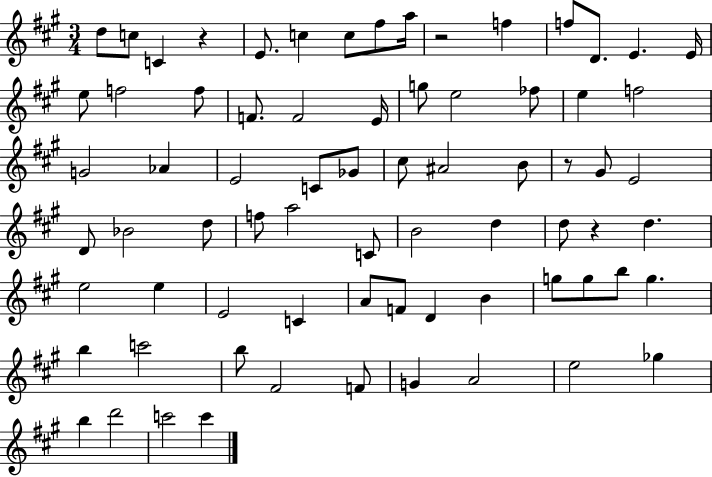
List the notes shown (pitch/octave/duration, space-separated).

D5/e C5/e C4/q R/q E4/e. C5/q C5/e F#5/e A5/s R/h F5/q F5/e D4/e. E4/q. E4/s E5/e F5/h F5/e F4/e. F4/h E4/s G5/e E5/h Fb5/e E5/q F5/h G4/h Ab4/q E4/h C4/e Gb4/e C#5/e A#4/h B4/e R/e G#4/e E4/h D4/e Bb4/h D5/e F5/e A5/h C4/e B4/h D5/q D5/e R/q D5/q. E5/h E5/q E4/h C4/q A4/e F4/e D4/q B4/q G5/e G5/e B5/e G5/q. B5/q C6/h B5/e F#4/h F4/e G4/q A4/h E5/h Gb5/q B5/q D6/h C6/h C6/q